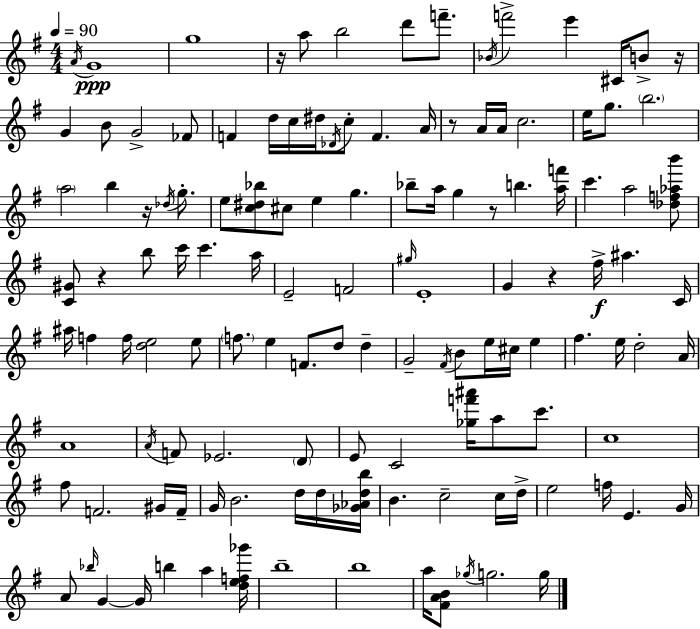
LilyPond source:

{
  \clef treble
  \numericTimeSignature
  \time 4/4
  \key e \minor
  \tempo 4 = 90
  \acciaccatura { a'16 }\ppp g'1 | g''1 | r16 a''8 b''2 d'''8 f'''8.-- | \acciaccatura { bes'16 } f'''2-> e'''4 cis'16 b'8-> r16 | \break g'4 b'8 g'2-> fes'8 | f'4 d''16 c''16 dis''16 \acciaccatura { des'16 } c''8-. f'4. a'16 | r8 a'16 a'16 c''2. | e''16 g''8. \parenthesize b''2. | \break \parenthesize a''2 b''4 r16 \acciaccatura { des''16 } g''8.-. | e''8 <c'' dis'' bes''>8 cis''8 e''4 g''4. | bes''8-- a''16 g''4 r8 b''4. <a'' f'''>16 | c'''4. a''2 <des'' f'' aes'' b'''>8 | \break <c' gis'>8 r4 b''8 c'''16 c'''4. a''16 | e'2-- f'2 | \grace { gis''16 } e'1-. | g'4 r4 fis''16->\f ais''4. c'16 | \break ais''16 f''4 f''16 <d'' e''>2 e''8 | \parenthesize f''8. e''4 f'8. d''8 d''4-- | g'2-- \acciaccatura { fis'16 } b'8 e''16 cis''16 e''4 | fis''4. e''16 d''2-. a'16 | \break a'1 | \acciaccatura { a'16 } f'8 ees'2. \parenthesize d'8 | e'8 c'2 <ges'' f''' ais'''>16 a''8 c'''8. | c''1 | \break fis''8 f'2. gis'16 f'16-- | g'16 b'2. d''16 d''16 <ges' aes' d'' b''>16 | b'4. c''2-- c''16 d''16-> | e''2 f''16 e'4. g'16 | \break a'8 \grace { bes''16 } g'4~ g'16 b''4 a''4 <d'' e'' f'' ges'''>16 | b''1-- | b''1 | a''16 <fis' a' b'>8 \acciaccatura { ges''16 } g''2. g''16 | \break \bar "|."
}